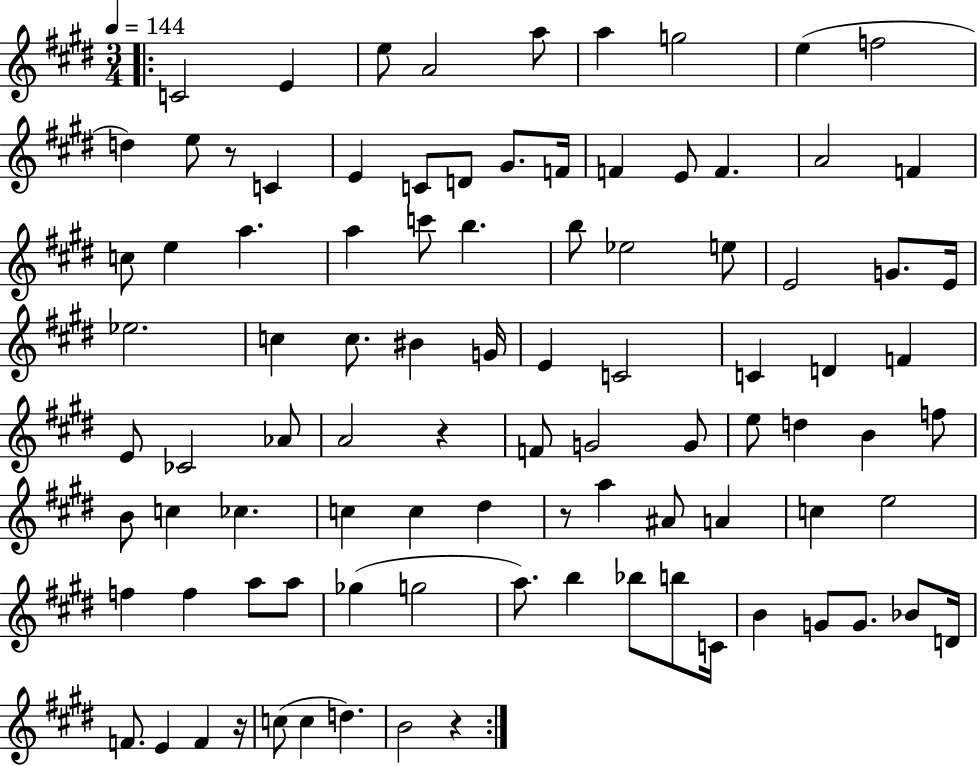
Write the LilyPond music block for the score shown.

{
  \clef treble
  \numericTimeSignature
  \time 3/4
  \key e \major
  \tempo 4 = 144
  \repeat volta 2 { \bar ".|:" c'2 e'4 | e''8 a'2 a''8 | a''4 g''2 | e''4( f''2 | \break d''4) e''8 r8 c'4 | e'4 c'8 d'8 gis'8. f'16 | f'4 e'8 f'4. | a'2 f'4 | \break c''8 e''4 a''4. | a''4 c'''8 b''4. | b''8 ees''2 e''8 | e'2 g'8. e'16 | \break ees''2. | c''4 c''8. bis'4 g'16 | e'4 c'2 | c'4 d'4 f'4 | \break e'8 ces'2 aes'8 | a'2 r4 | f'8 g'2 g'8 | e''8 d''4 b'4 f''8 | \break b'8 c''4 ces''4. | c''4 c''4 dis''4 | r8 a''4 ais'8 a'4 | c''4 e''2 | \break f''4 f''4 a''8 a''8 | ges''4( g''2 | a''8.) b''4 bes''8 b''8 c'16 | b'4 g'8 g'8. bes'8 d'16 | \break f'8. e'4 f'4 r16 | c''8( c''4 d''4.) | b'2 r4 | }
}